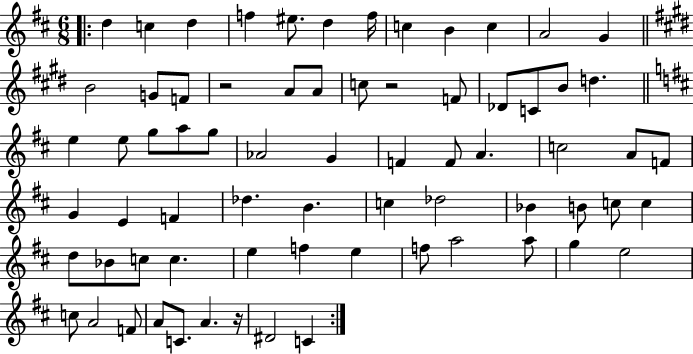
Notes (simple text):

D5/q C5/q D5/q F5/q E#5/e. D5/q F5/s C5/q B4/q C5/q A4/h G4/q B4/h G4/e F4/e R/h A4/e A4/e C5/e R/h F4/e Db4/e C4/e B4/e D5/q. E5/q E5/e G5/e A5/e G5/e Ab4/h G4/q F4/q F4/e A4/q. C5/h A4/e F4/e G4/q E4/q F4/q Db5/q. B4/q. C5/q Db5/h Bb4/q B4/e C5/e C5/q D5/e Bb4/e C5/e C5/q. E5/q F5/q E5/q F5/e A5/h A5/e G5/q E5/h C5/e A4/h F4/e A4/e C4/e. A4/q. R/s D#4/h C4/q